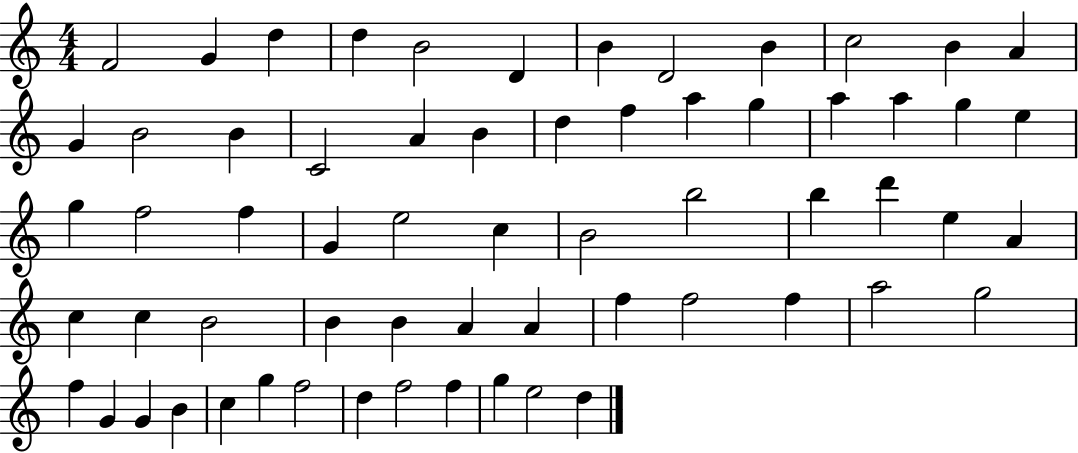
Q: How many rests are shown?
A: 0